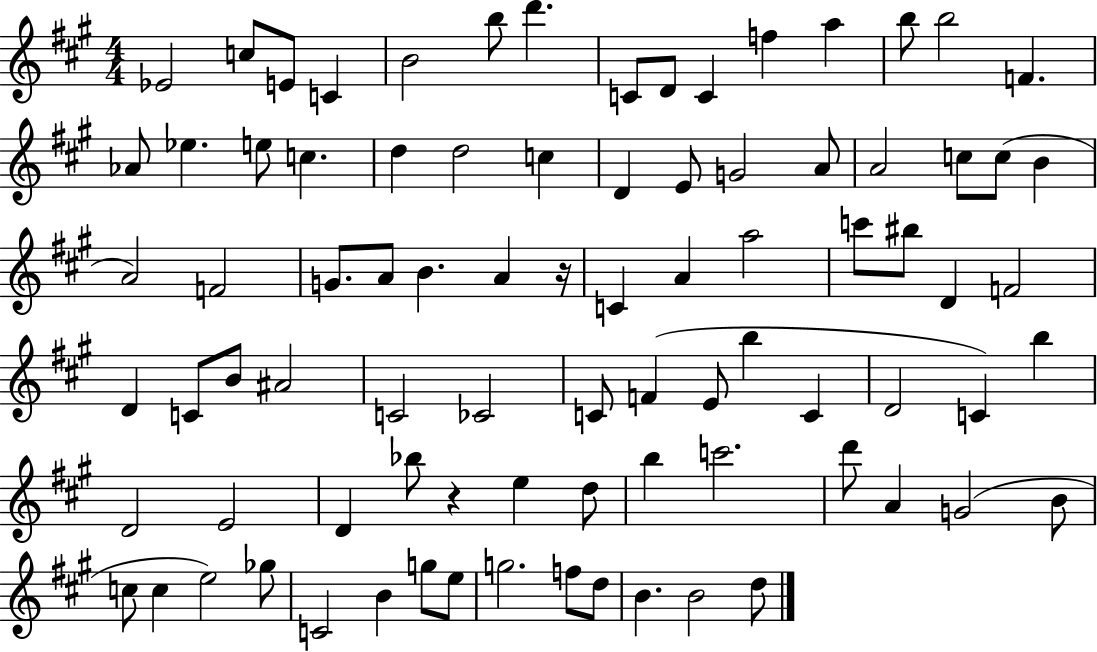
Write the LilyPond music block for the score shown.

{
  \clef treble
  \numericTimeSignature
  \time 4/4
  \key a \major
  ees'2 c''8 e'8 c'4 | b'2 b''8 d'''4. | c'8 d'8 c'4 f''4 a''4 | b''8 b''2 f'4. | \break aes'8 ees''4. e''8 c''4. | d''4 d''2 c''4 | d'4 e'8 g'2 a'8 | a'2 c''8 c''8( b'4 | \break a'2) f'2 | g'8. a'8 b'4. a'4 r16 | c'4 a'4 a''2 | c'''8 bis''8 d'4 f'2 | \break d'4 c'8 b'8 ais'2 | c'2 ces'2 | c'8 f'4( e'8 b''4 c'4 | d'2 c'4) b''4 | \break d'2 e'2 | d'4 bes''8 r4 e''4 d''8 | b''4 c'''2. | d'''8 a'4 g'2( b'8 | \break c''8 c''4 e''2) ges''8 | c'2 b'4 g''8 e''8 | g''2. f''8 d''8 | b'4. b'2 d''8 | \break \bar "|."
}